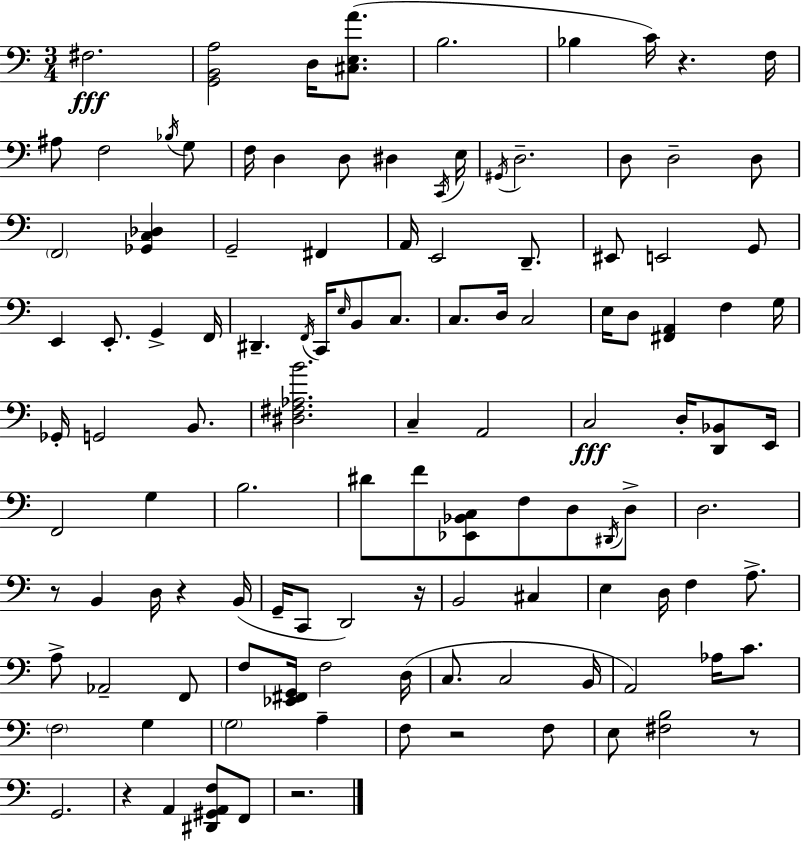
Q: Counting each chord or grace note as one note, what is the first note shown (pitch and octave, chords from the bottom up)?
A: F#3